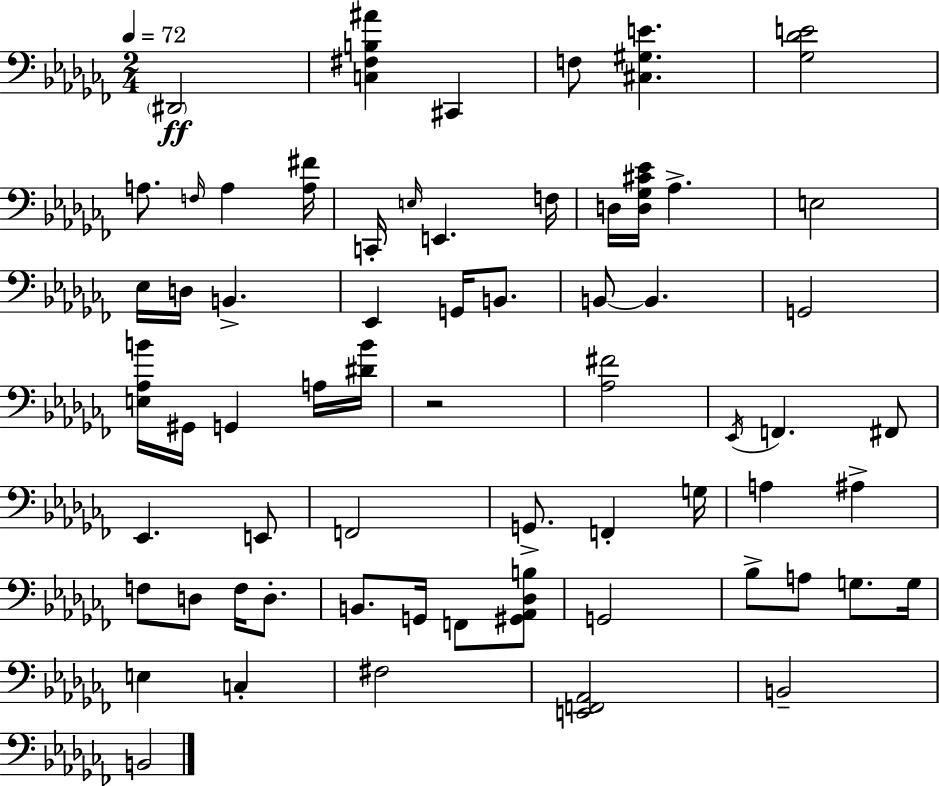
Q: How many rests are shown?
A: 1